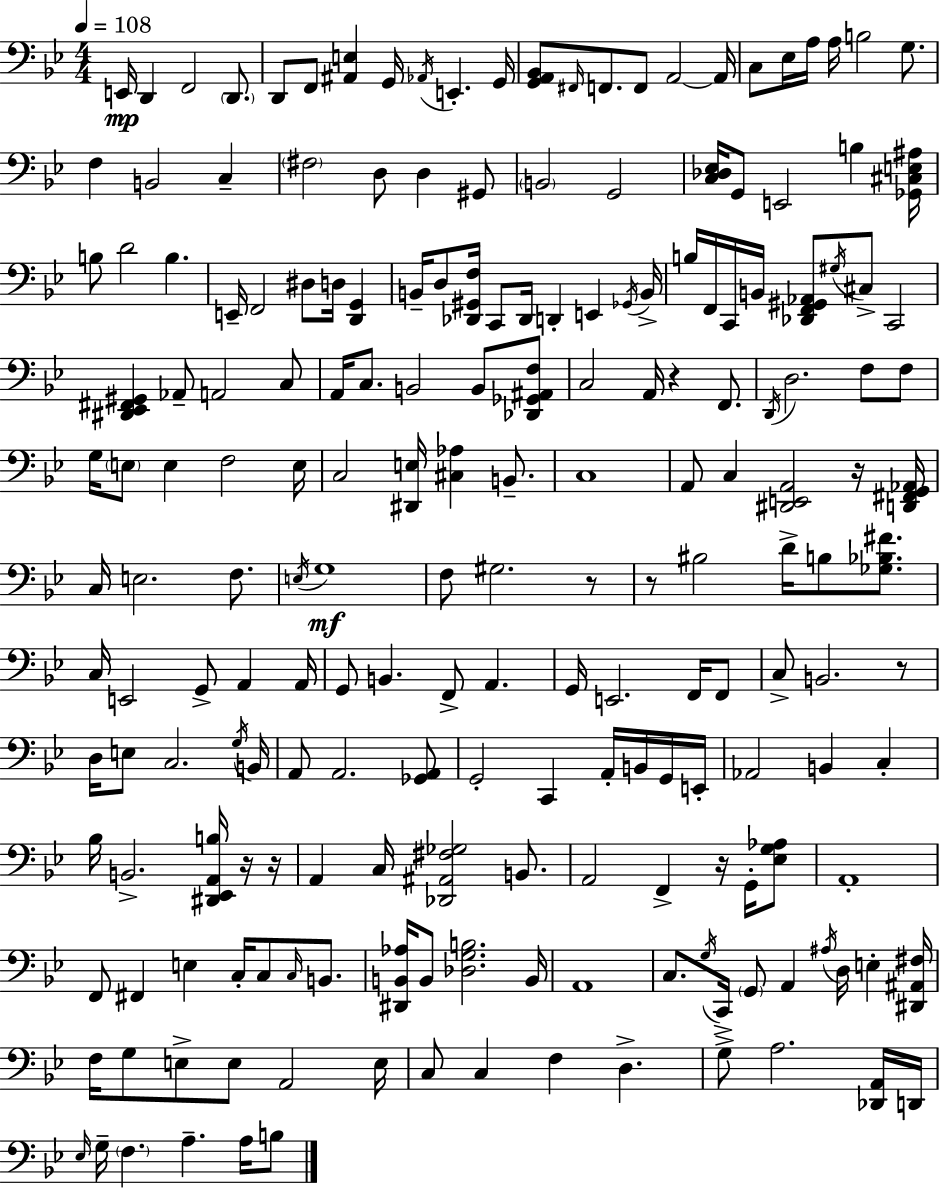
E2/s D2/q F2/h D2/e. D2/e F2/e [A#2,E3]/q G2/s {Ab2/s} E2/q. G2/s [G2,A2,Bb2]/e {F#2/s} F2/e. F2/e A2/h A2/s C3/e Eb3/s A3/s A3/s B3/h G3/e. F3/q B2/h C3/q F#3/h D3/e D3/q G#2/e B2/h G2/h [C3,Db3,Eb3]/s G2/e E2/h B3/q [Gb2,C#3,E3,A#3]/s B3/e D4/h B3/q. E2/s F2/h D#3/e D3/s [D2,G2]/q B2/s D3/e [Db2,G#2,F3]/s C2/e Db2/s D2/q E2/q {Gb2/s} B2/s B3/s F2/s C2/s B2/s [Db2,F2,G#2,Ab2]/e {G#3/s} C#3/e C2/h [D#2,Eb2,F#2,G#2]/q Ab2/e A2/h C3/e A2/s C3/e. B2/h B2/e [Db2,Gb2,A#2,F3]/e C3/h A2/s R/q F2/e. {D2/s} D3/h. F3/e F3/e G3/s E3/e E3/q F3/h E3/s C3/h [D#2,E3]/s [C#3,Ab3]/q B2/e. C3/w A2/e C3/q [D#2,E2,A2]/h R/s [D2,F#2,G2,Ab2]/s C3/s E3/h. F3/e. {E3/s} G3/w F3/e G#3/h. R/e R/e B#3/h D4/s B3/e [Gb3,Bb3,F#4]/e. C3/s E2/h G2/e A2/q A2/s G2/e B2/q. F2/e A2/q. G2/s E2/h. F2/s F2/e C3/e B2/h. R/e D3/s E3/e C3/h. {G3/s} B2/s A2/e A2/h. [Gb2,A2]/e G2/h C2/q A2/s B2/s G2/s E2/s Ab2/h B2/q C3/q Bb3/s B2/h. [D#2,Eb2,A2,B3]/s R/s R/s A2/q C3/s [Db2,A#2,F#3,Gb3]/h B2/e. A2/h F2/q R/s G2/s [Eb3,G3,Ab3]/e A2/w F2/e F#2/q E3/q C3/s C3/e {C3/s} B2/e. [D#2,B2,Ab3]/s B2/e [Db3,G3,B3]/h. B2/s A2/w C3/e. {G3/s} C2/s G2/e A2/q {A#3/s} D3/s E3/q [D#2,A#2,F#3]/s F3/s G3/e E3/e E3/e A2/h E3/s C3/e C3/q F3/q D3/q. G3/e A3/h. [Db2,A2]/s D2/s {Eb3/s} G3/s F3/q. A3/q. A3/s B3/e